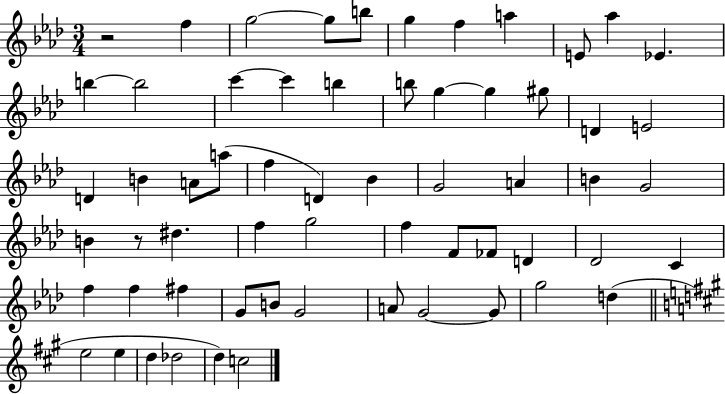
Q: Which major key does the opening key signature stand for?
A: Ab major